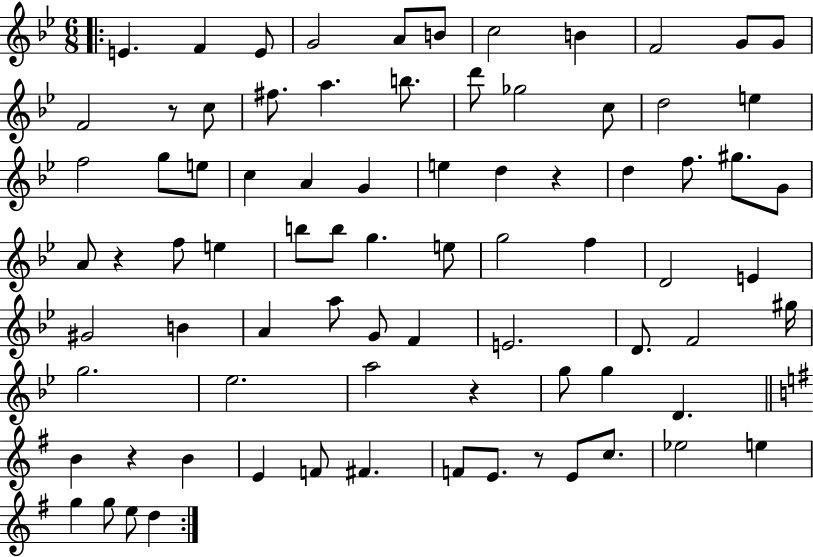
E4/q. F4/q E4/e G4/h A4/e B4/e C5/h B4/q F4/h G4/e G4/e F4/h R/e C5/e F#5/e. A5/q. B5/e. D6/e Gb5/h C5/e D5/h E5/q F5/h G5/e E5/e C5/q A4/q G4/q E5/q D5/q R/q D5/q F5/e. G#5/e. G4/e A4/e R/q F5/e E5/q B5/e B5/e G5/q. E5/e G5/h F5/q D4/h E4/q G#4/h B4/q A4/q A5/e G4/e F4/q E4/h. D4/e. F4/h G#5/s G5/h. Eb5/h. A5/h R/q G5/e G5/q D4/q. B4/q R/q B4/q E4/q F4/e F#4/q. F4/e E4/e. R/e E4/e C5/e. Eb5/h E5/q G5/q G5/e E5/e D5/q